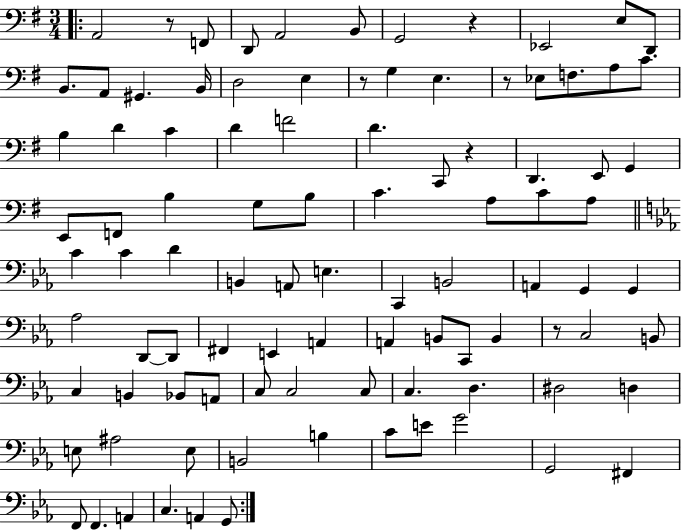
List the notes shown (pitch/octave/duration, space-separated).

A2/h R/e F2/e D2/e A2/h B2/e G2/h R/q Eb2/h E3/e D2/e B2/e. A2/e G#2/q. B2/s D3/h E3/q R/e G3/q E3/q. R/e Eb3/e F3/e. A3/e C4/e. B3/q D4/q C4/q D4/q F4/h D4/q. C2/e R/q D2/q. E2/e G2/q E2/e F2/e B3/q G3/e B3/e C4/q. A3/e C4/e A3/e C4/q C4/q D4/q B2/q A2/e E3/q. C2/q B2/h A2/q G2/q G2/q Ab3/h D2/e D2/e F#2/q E2/q A2/q A2/q B2/e C2/e B2/q R/e C3/h B2/e C3/q B2/q Bb2/e A2/e C3/e C3/h C3/e C3/q. D3/q. D#3/h D3/q E3/e A#3/h E3/e B2/h B3/q C4/e E4/e G4/h G2/h F#2/q F2/e F2/q. A2/q C3/q. A2/q G2/e